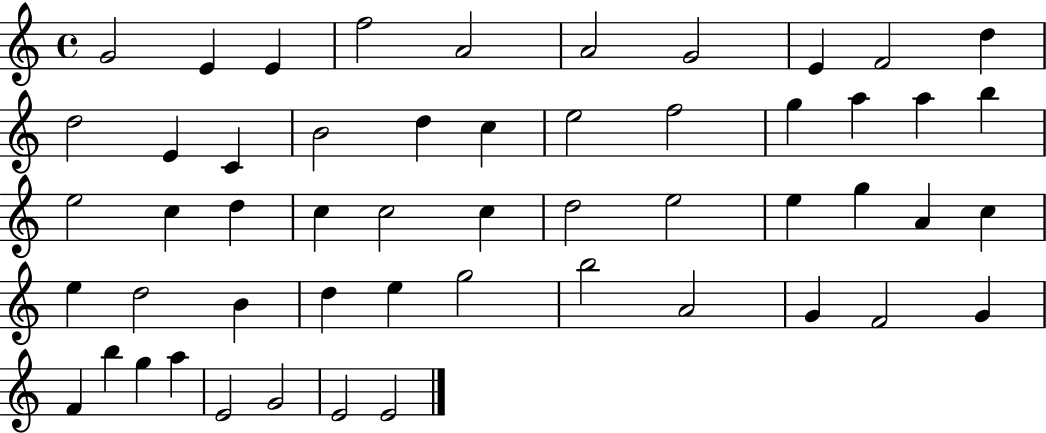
X:1
T:
M:C
L:1/8
K:C
G4 E2 E2 | f4 A4 | A4 G4 | E2 F4 d2 |
d4 E2 C2 | B4 d2 c2 | e4 f4 | g2 a2 a2 b2 |
e4 c2 d2 | c2 c4 c2 | d4 e4 | e2 g2 A2 c2 |
e2 d4 B2 | d2 e2 g4 | b4 A4 | G2 F4 G2 |
F2 b2 g2 a2 | E4 G4 | E4 E4 |]